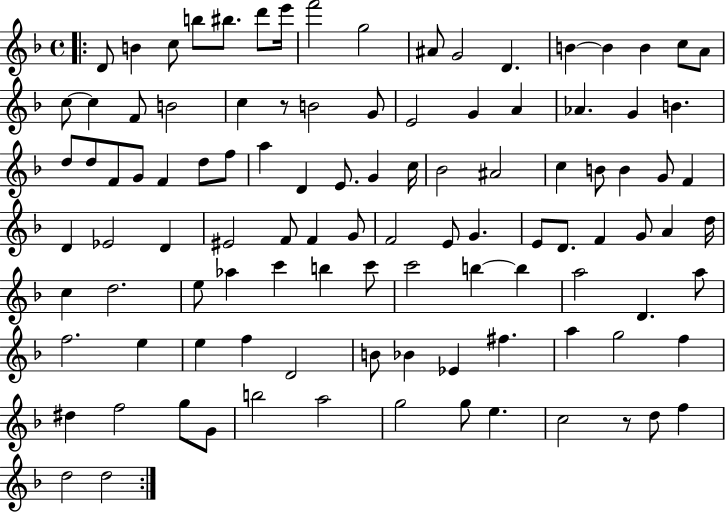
{
  \clef treble
  \time 4/4
  \defaultTimeSignature
  \key f \major
  \repeat volta 2 { \bar ".|:" d'8 b'4 c''8 b''8 bis''8. d'''8 e'''16 | f'''2 g''2 | ais'8 g'2 d'4. | b'4~ b'4 b'4 c''8 a'8 | \break c''8~ c''4 f'8 b'2 | c''4 r8 b'2 g'8 | e'2 g'4 a'4 | aes'4. g'4 b'4. | \break d''8 d''8 f'8 g'8 f'4 d''8 f''8 | a''4 d'4 e'8. g'4 c''16 | bes'2 ais'2 | c''4 b'8 b'4 g'8 f'4 | \break d'4 ees'2 d'4 | eis'2 f'8 f'4 g'8 | f'2 e'8 g'4. | e'8 d'8. f'4 g'8 a'4 d''16 | \break c''4 d''2. | e''8 aes''4 c'''4 b''4 c'''8 | c'''2 b''4~ b''4 | a''2 d'4. a''8 | \break f''2. e''4 | e''4 f''4 d'2 | b'8 bes'4 ees'4 fis''4. | a''4 g''2 f''4 | \break dis''4 f''2 g''8 g'8 | b''2 a''2 | g''2 g''8 e''4. | c''2 r8 d''8 f''4 | \break d''2 d''2 | }
}